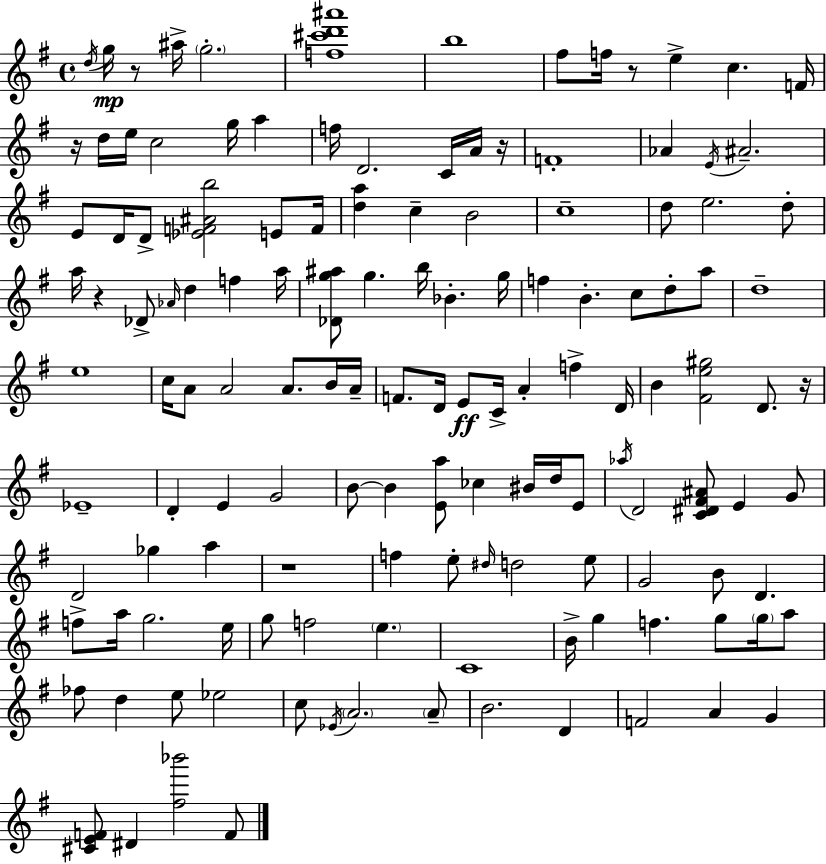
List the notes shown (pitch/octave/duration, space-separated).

{D5/s} G5/s R/e A#5/s G5/h. [F5,C#6,D6,A#6]/w B5/w F#5/e F5/s R/e E5/q C5/q. F4/s R/s D5/s E5/s C5/h G5/s A5/q F5/s D4/h. C4/s A4/s R/s F4/w Ab4/q {E4/s} A#4/h. E4/e D4/s D4/e [Eb4,F4,A#4,B5]/h E4/e F4/s [D5,A5]/q C5/q B4/h C5/w D5/e E5/h. D5/e A5/s R/q Db4/e {Ab4/s} D5/q F5/q A5/s [Db4,G5,A#5]/e G5/q. B5/s Bb4/q. G5/s F5/q B4/q. C5/e D5/e A5/e D5/w E5/w C5/s A4/e A4/h A4/e. B4/s A4/s F4/e. D4/s E4/e C4/s A4/q F5/q D4/s B4/q [F#4,E5,G#5]/h D4/e. R/s Eb4/w D4/q E4/q G4/h B4/e B4/q [E4,A5]/e Cb5/q B#4/s D5/s E4/e {Ab5/s} D4/h [C4,D#4,F#4,A#4]/e E4/q G4/e D4/h Gb5/q A5/q R/w F5/q E5/e {D#5/s} D5/h E5/e G4/h B4/e D4/q. F5/e A5/s G5/h. E5/s G5/e F5/h E5/q. C4/w B4/s G5/q F5/q. G5/e G5/s A5/e Fb5/e D5/q E5/e Eb5/h C5/e {Eb4/s} A4/h. A4/e B4/h. D4/q F4/h A4/q G4/q [C#4,E4,F4]/e D#4/q [F#5,Bb6]/h F4/e